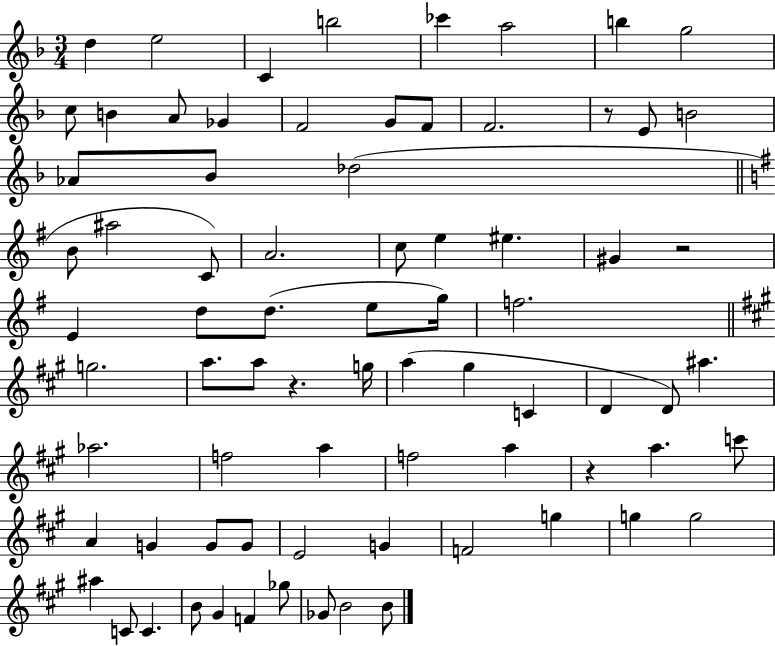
D5/q E5/h C4/q B5/h Cb6/q A5/h B5/q G5/h C5/e B4/q A4/e Gb4/q F4/h G4/e F4/e F4/h. R/e E4/e B4/h Ab4/e Bb4/e Db5/h B4/e A#5/h C4/e A4/h. C5/e E5/q E#5/q. G#4/q R/h E4/q D5/e D5/e. E5/e G5/s F5/h. G5/h. A5/e. A5/e R/q. G5/s A5/q G#5/q C4/q D4/q D4/e A#5/q. Ab5/h. F5/h A5/q F5/h A5/q R/q A5/q. C6/e A4/q G4/q G4/e G4/e E4/h G4/q F4/h G5/q G5/q G5/h A#5/q C4/e C4/q. B4/e G#4/q F4/q Gb5/e Gb4/e B4/h B4/e